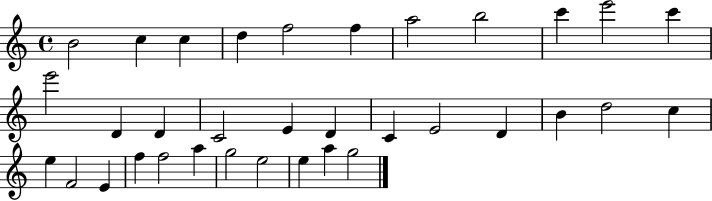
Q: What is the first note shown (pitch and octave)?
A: B4